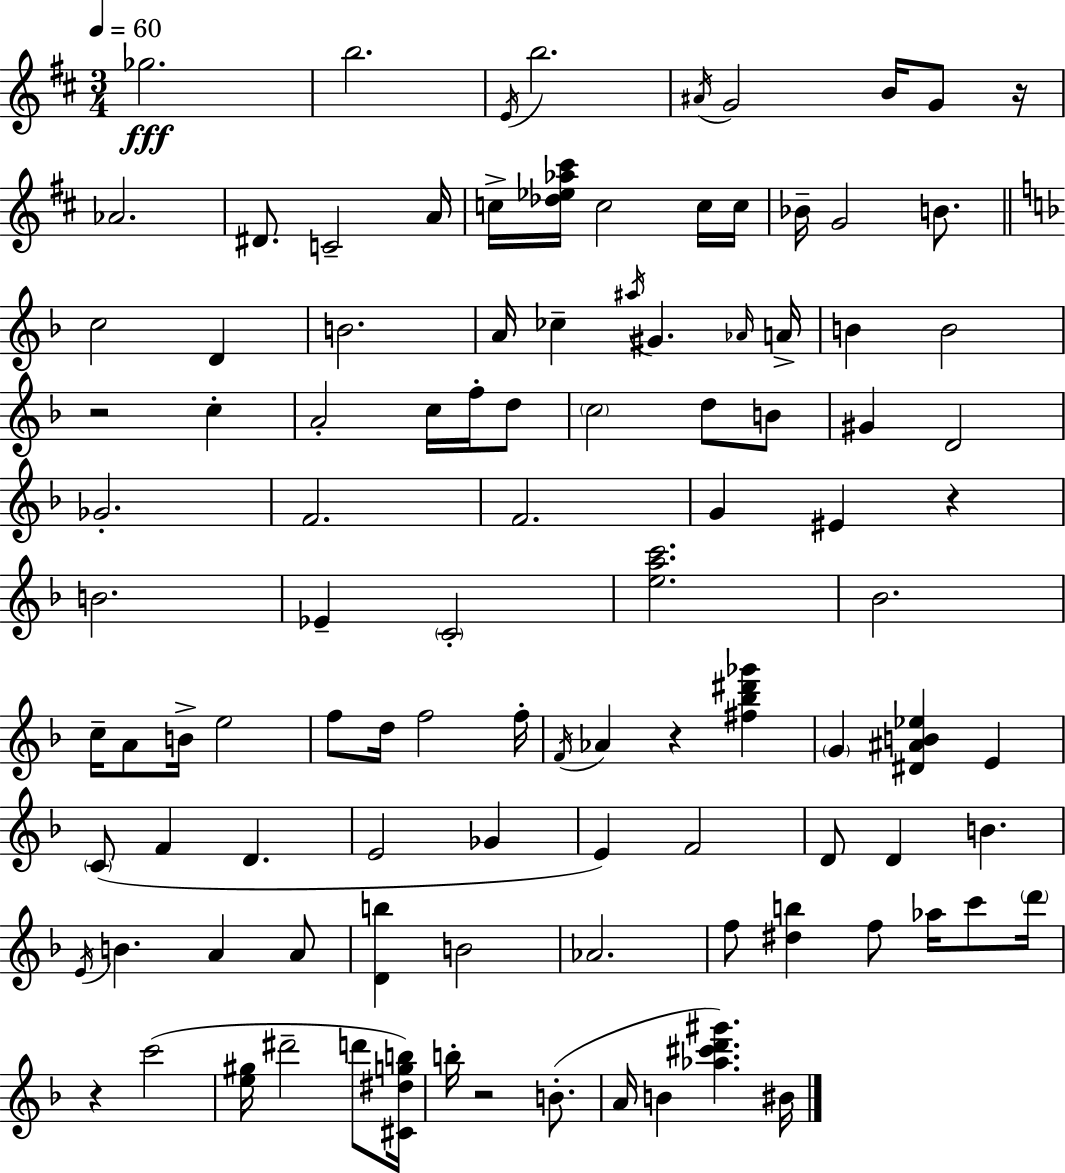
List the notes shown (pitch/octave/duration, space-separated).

Gb5/h. B5/h. {E4/s} B5/h. {A#4/s} G4/h B4/s G4/e R/s Ab4/h. D#4/e. C4/h A4/s C5/s [Db5,Eb5,Ab5,C#6]/s C5/h C5/s C5/s Bb4/s G4/h B4/e. C5/h D4/q B4/h. A4/s Cb5/q {A#5/s} G#4/q. {Ab4/s} A4/s B4/q B4/h R/h C5/q A4/h C5/s F5/s D5/e C5/h D5/e B4/e G#4/q D4/h Gb4/h. F4/h. F4/h. G4/q E#4/q R/q B4/h. Eb4/q C4/h [E5,A5,C6]/h. Bb4/h. C5/s A4/e B4/s E5/h F5/e D5/s F5/h F5/s {F4/s} Ab4/q R/q [F#5,Bb5,D#6,Gb6]/q G4/q [D#4,A#4,B4,Eb5]/q E4/q C4/e F4/q D4/q. E4/h Gb4/q E4/q F4/h D4/e D4/q B4/q. {E4/s} B4/q. A4/q A4/e [D4,B5]/q B4/h Ab4/h. F5/e [D#5,B5]/q F5/e Ab5/s C6/e D6/s R/q C6/h [E5,G#5]/s D#6/h D6/e [C#4,D#5,G5,B5]/s B5/s R/h B4/e. A4/s B4/q [Ab5,C#6,D6,G#6]/q. B#4/s